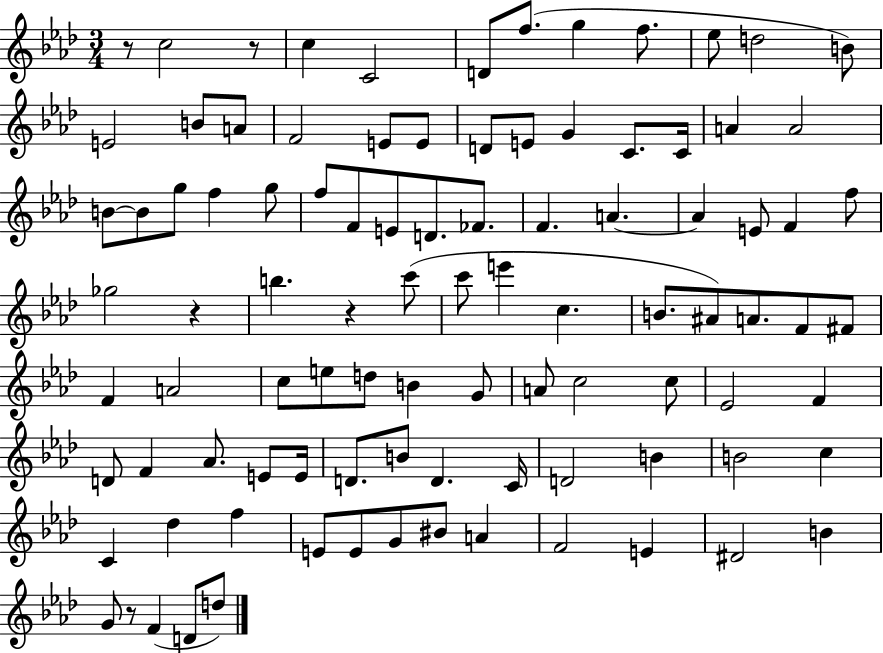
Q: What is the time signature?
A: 3/4